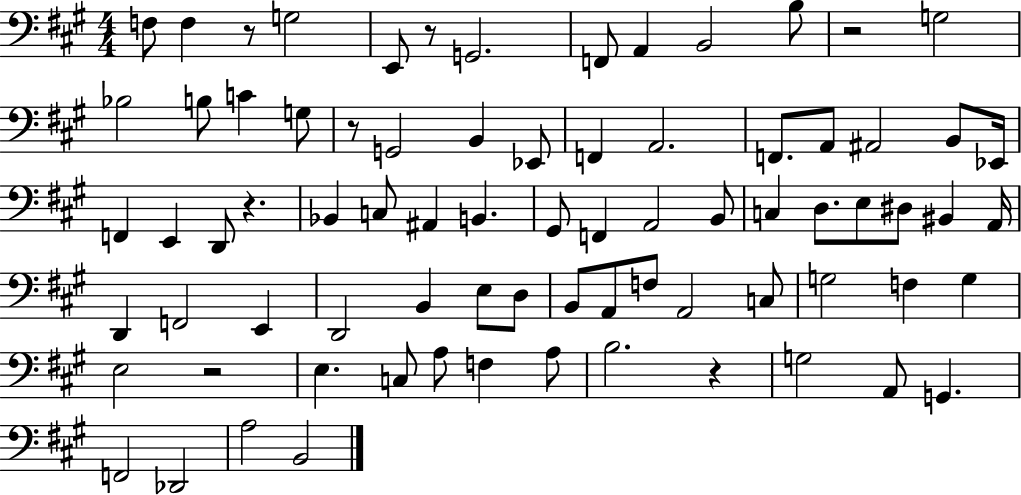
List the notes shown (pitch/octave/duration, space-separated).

F3/e F3/q R/e G3/h E2/e R/e G2/h. F2/e A2/q B2/h B3/e R/h G3/h Bb3/h B3/e C4/q G3/e R/e G2/h B2/q Eb2/e F2/q A2/h. F2/e. A2/e A#2/h B2/e Eb2/s F2/q E2/q D2/e R/q. Bb2/q C3/e A#2/q B2/q. G#2/e F2/q A2/h B2/e C3/q D3/e. E3/e D#3/e B#2/q A2/s D2/q F2/h E2/q D2/h B2/q E3/e D3/e B2/e A2/e F3/e A2/h C3/e G3/h F3/q G3/q E3/h R/h E3/q. C3/e A3/e F3/q A3/e B3/h. R/q G3/h A2/e G2/q. F2/h Db2/h A3/h B2/h